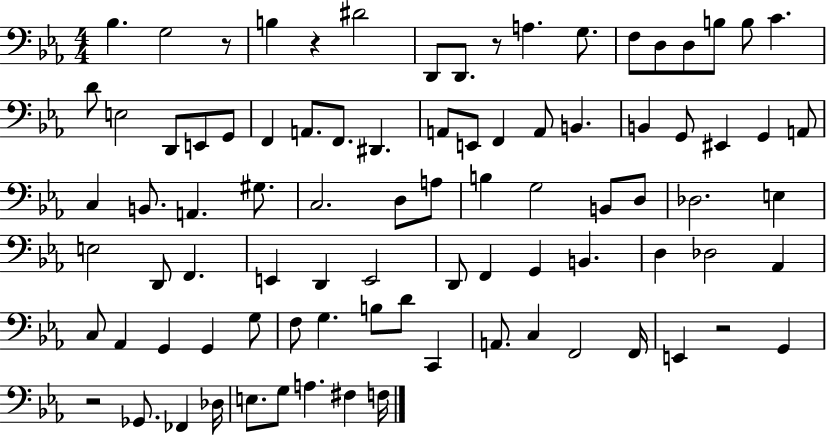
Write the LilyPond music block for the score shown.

{
  \clef bass
  \numericTimeSignature
  \time 4/4
  \key ees \major
  bes4. g2 r8 | b4 r4 dis'2 | d,8 d,8. r8 a4. g8. | f8 d8 d8 b8 b8 c'4. | \break d'8 e2 d,8 e,8 g,8 | f,4 a,8. f,8. dis,4. | a,8 e,8 f,4 a,8 b,4. | b,4 g,8 eis,4 g,4 a,8 | \break c4 b,8. a,4. gis8. | c2. d8 a8 | b4 g2 b,8 d8 | des2. e4 | \break e2 d,8 f,4. | e,4 d,4 e,2 | d,8 f,4 g,4 b,4. | d4 des2 aes,4 | \break c8 aes,4 g,4 g,4 g8 | f8 g4. b8 d'8 c,4 | a,8. c4 f,2 f,16 | e,4 r2 g,4 | \break r2 ges,8. fes,4 des16 | e8. g8 a4. fis4 f16 | \bar "|."
}